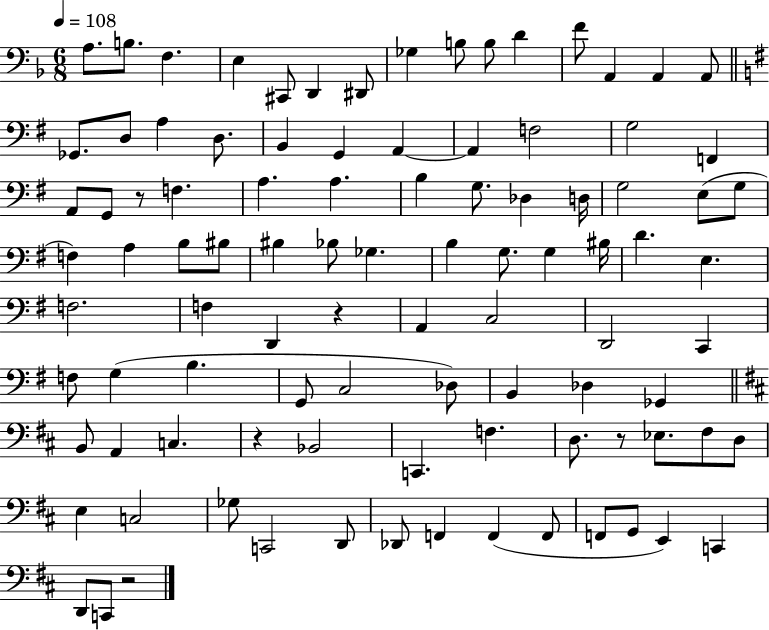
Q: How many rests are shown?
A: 5